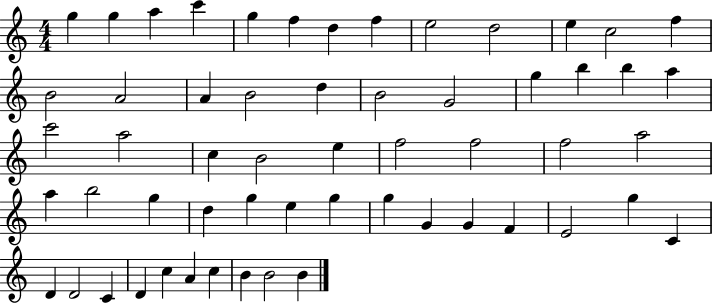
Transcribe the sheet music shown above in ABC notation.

X:1
T:
M:4/4
L:1/8
K:C
g2 g2 a2 c'2 | g2 f2 d2 f2 | e4 d4 | e2 c4 f2 |
B4 A4 | A2 B4 d2 | B4 G4 | g2 b2 b2 a2 |
c'4 a4 | c2 B4 e2 | f4 f4 | f4 a4 |
a2 b4 g2 | d2 g2 e2 g2 | g2 G2 G2 F2 | E4 g2 C2 |
D2 D4 C2 | D2 c2 A2 c2 | B2 B4 B2 |]